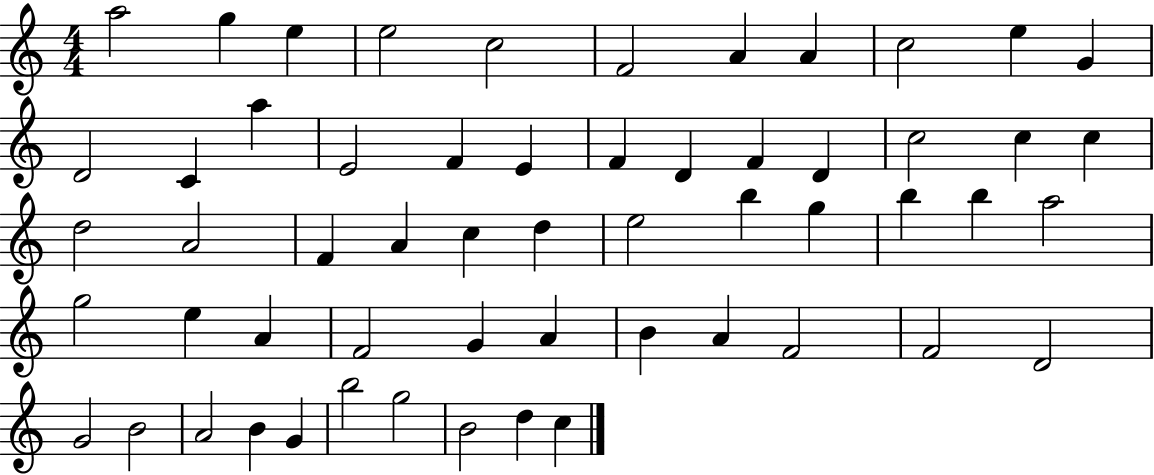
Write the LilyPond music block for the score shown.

{
  \clef treble
  \numericTimeSignature
  \time 4/4
  \key c \major
  a''2 g''4 e''4 | e''2 c''2 | f'2 a'4 a'4 | c''2 e''4 g'4 | \break d'2 c'4 a''4 | e'2 f'4 e'4 | f'4 d'4 f'4 d'4 | c''2 c''4 c''4 | \break d''2 a'2 | f'4 a'4 c''4 d''4 | e''2 b''4 g''4 | b''4 b''4 a''2 | \break g''2 e''4 a'4 | f'2 g'4 a'4 | b'4 a'4 f'2 | f'2 d'2 | \break g'2 b'2 | a'2 b'4 g'4 | b''2 g''2 | b'2 d''4 c''4 | \break \bar "|."
}